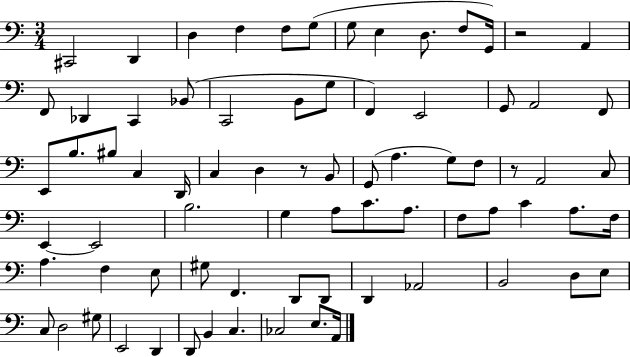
X:1
T:
M:3/4
L:1/8
K:C clef=bass
^C,,4 D,,2 | D,2 F,2 F, (G, | G, E,2 D,3/2 F, G,,/2) | z4 A,,2 |
F,, _D,,2 C,,2 (_B,, | C,,4 B,, G, | F,,2) E,,4 | G,, A,,4 F,, |
E,, B,3/2 ^B, C,2 D,,/2 | C,2 D,2 z B,, | (G,, A,3 G,) F, | z A,,4 C, |
E,,2- E,,4 | B,6 | G,2 A, C3/2 A,3/2 | F, A, C2 A,3/2 F,/2 |
A,3 F,2 E, | ^G, F,,3 D,, D,, | D,,2 _A,,4 | B,,4 D, E, |
C, D,4 ^G, | E,,4 D,,2 | D,, B,,2 C,3 | _C,4 E,3/2 A,,/2 |]